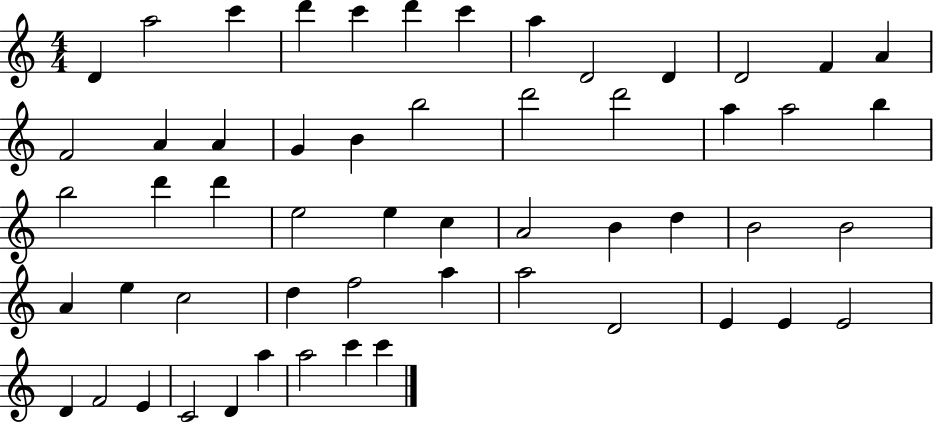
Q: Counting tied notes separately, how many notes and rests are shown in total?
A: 55